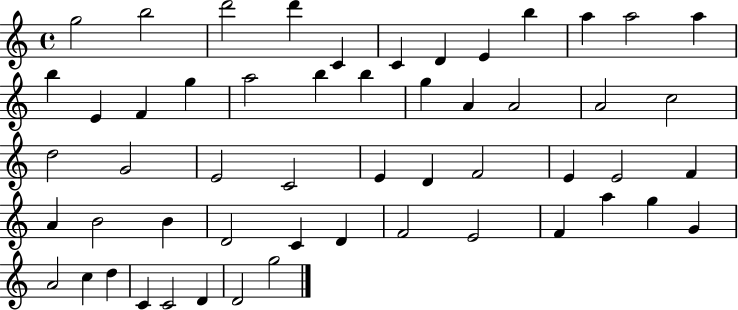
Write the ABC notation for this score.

X:1
T:
M:C
L:1/8
K:C
g4 b4 | d'4 d'2 C2 | C2 D2 E2 b2 | a2 a4 a2 |
b2 E2 F2 g2 | a4 b2 b2 | g2 A2 A4 | A4 c4 |
d4 G4 | E4 C4 | E2 D2 F4 | E2 E4 F2 |
A2 B4 B2 | D4 C2 D2 | F4 E4 | F2 a2 g2 G2 |
A4 c2 d2 | C2 C4 D2 | D4 g4 |]